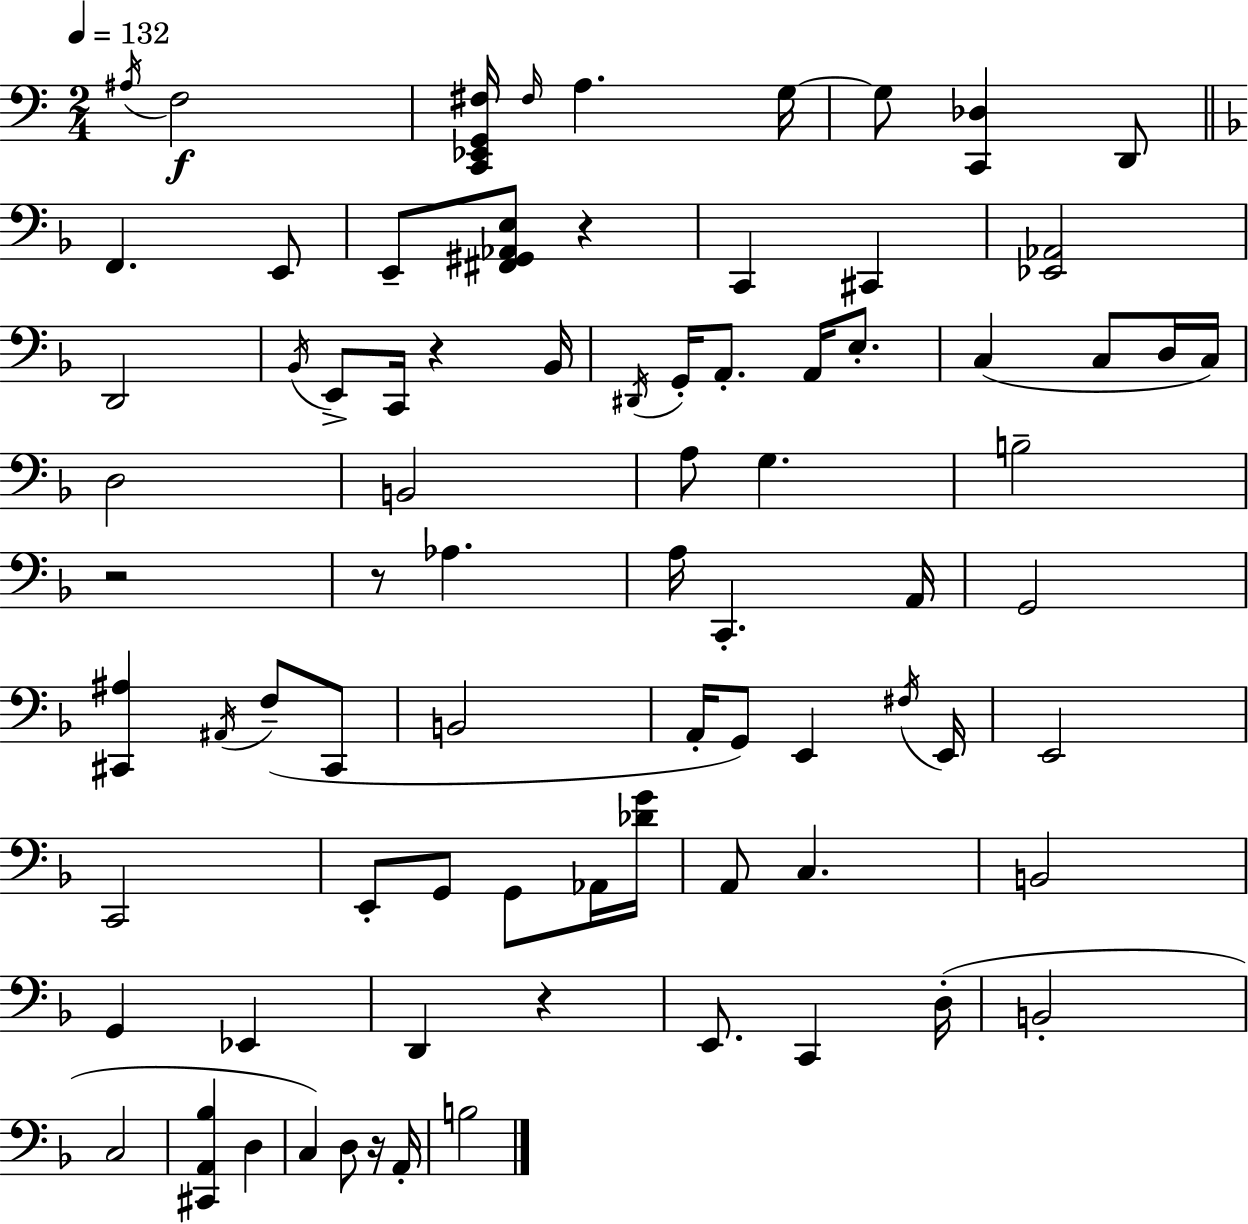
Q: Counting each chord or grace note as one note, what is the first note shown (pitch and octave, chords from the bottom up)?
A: A#3